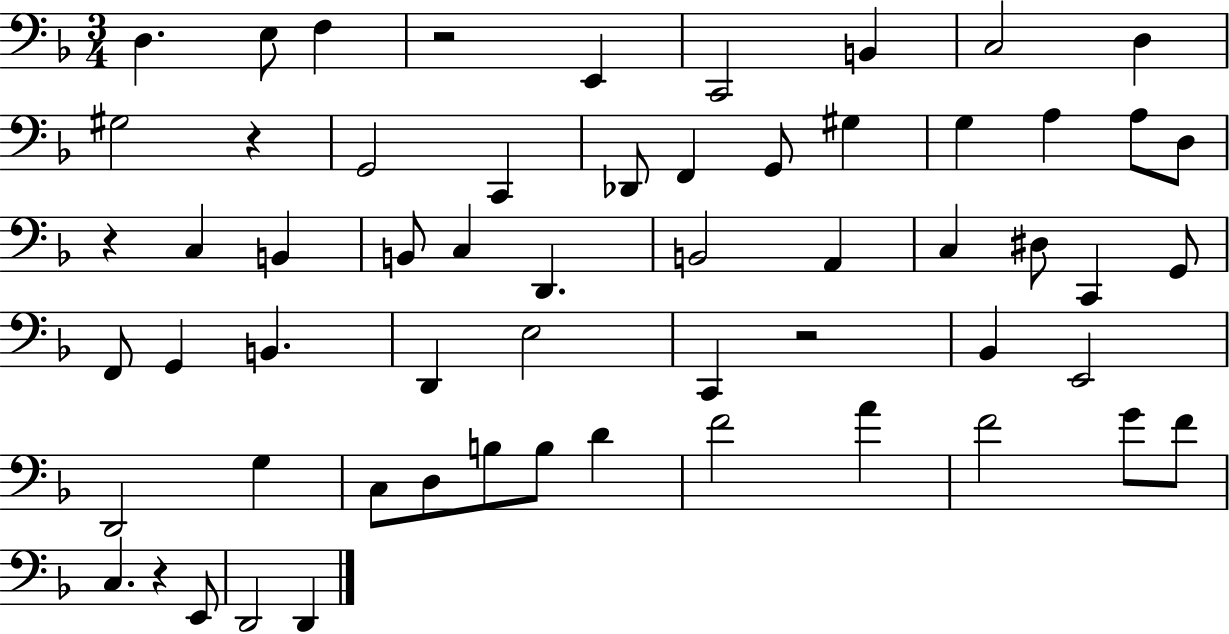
D3/q. E3/e F3/q R/h E2/q C2/h B2/q C3/h D3/q G#3/h R/q G2/h C2/q Db2/e F2/q G2/e G#3/q G3/q A3/q A3/e D3/e R/q C3/q B2/q B2/e C3/q D2/q. B2/h A2/q C3/q D#3/e C2/q G2/e F2/e G2/q B2/q. D2/q E3/h C2/q R/h Bb2/q E2/h D2/h G3/q C3/e D3/e B3/e B3/e D4/q F4/h A4/q F4/h G4/e F4/e C3/q. R/q E2/e D2/h D2/q